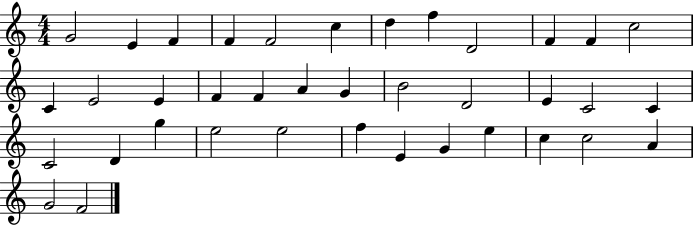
X:1
T:
M:4/4
L:1/8
K:C
G4 E2 F2 | F2 F4 c2 | d2 f2 D4 | F2 F2 c4 |
C2 E4 E2 | F2 F2 A2 G2 | B4 D4 | E2 C4 C2 |
C4 D2 g2 | e4 e4 | f2 E2 G2 e2 | c2 c4 A2 |
G4 F4 |]